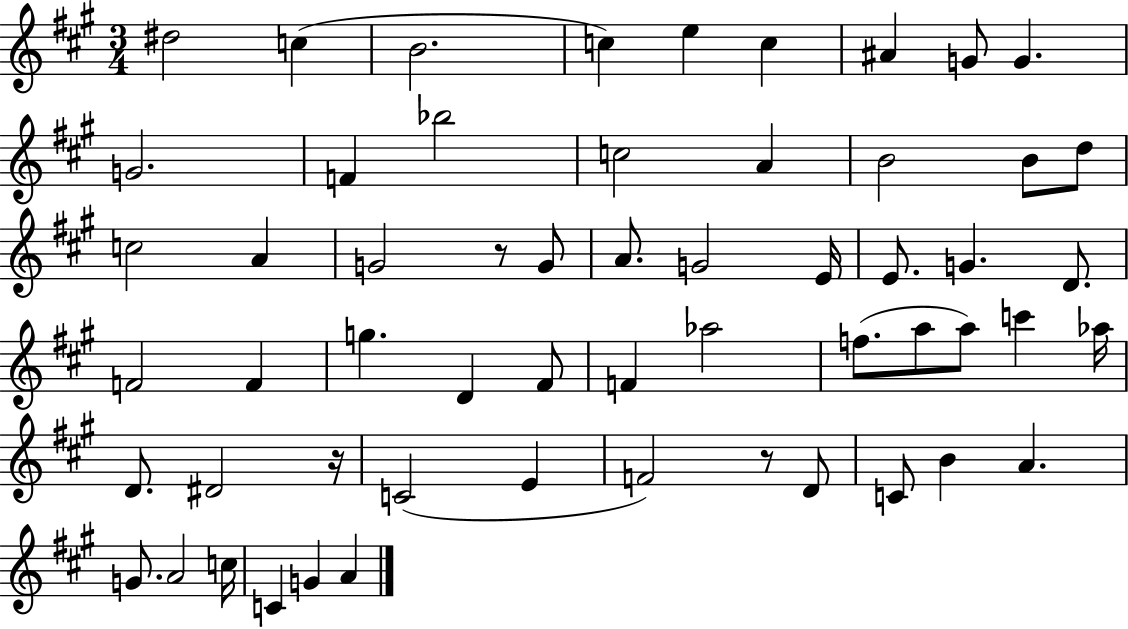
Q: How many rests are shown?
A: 3